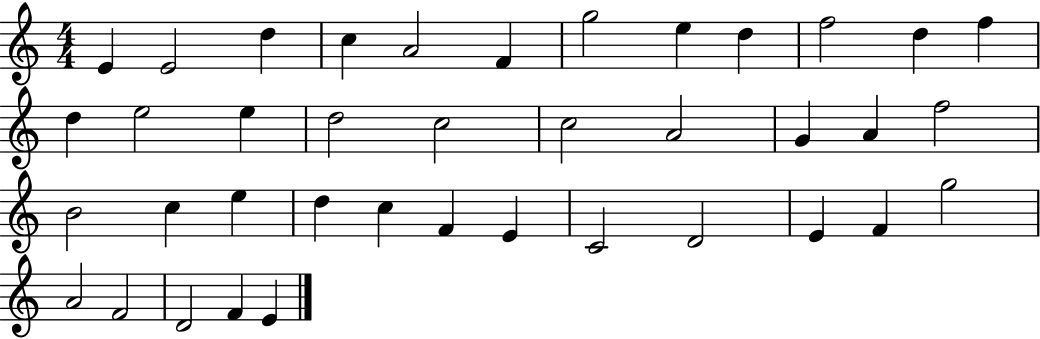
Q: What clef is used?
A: treble